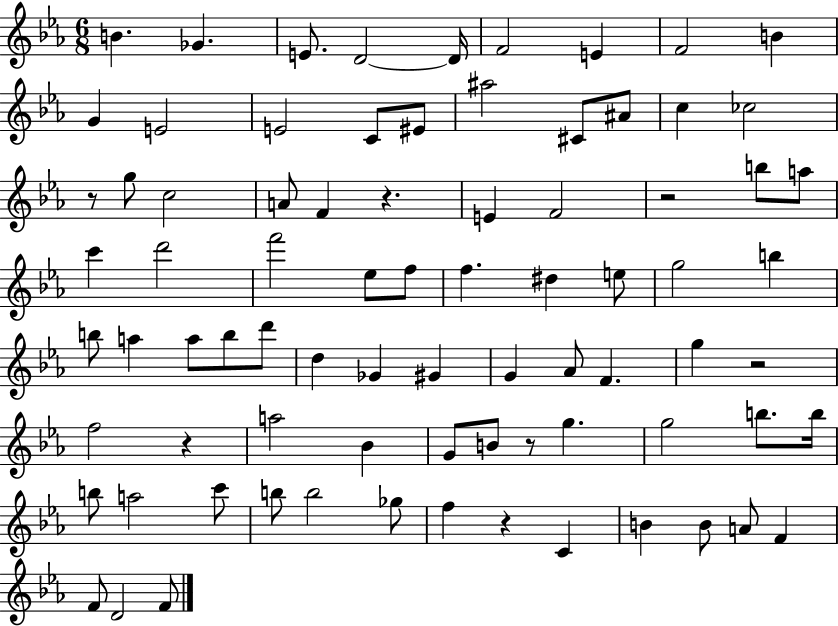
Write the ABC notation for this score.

X:1
T:
M:6/8
L:1/8
K:Eb
=B3 _G3 | =E3/2 D4- D/2 | F4 =E2 | F4 =B2 |
G2 =E4 | =E4 C ^E | ^a4 ^C ^A | c2 _c4 |
z g c4 | =A F2 z3 | =E2 F4 | z4 =b =a |
c'2 d'4 | f'4 e f | f3 ^d2 =e | g4 =b2 |
=b =a2 =a =b d' | d2 _G2 ^G2 | G2 A F3 | g2 z4 |
f4 z2 | =a4 B2 | G =B z g3 | g4 =b3/2 =b/2 |
=b =a4 c' | =b =b4 _g | f2 z2 C2 | =B2 =B =A F2 |
F D4 F |]